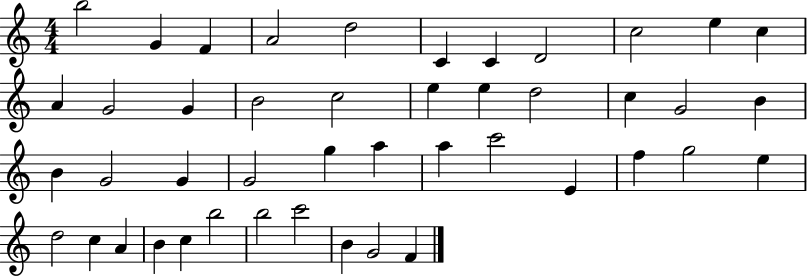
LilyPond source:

{
  \clef treble
  \numericTimeSignature
  \time 4/4
  \key c \major
  b''2 g'4 f'4 | a'2 d''2 | c'4 c'4 d'2 | c''2 e''4 c''4 | \break a'4 g'2 g'4 | b'2 c''2 | e''4 e''4 d''2 | c''4 g'2 b'4 | \break b'4 g'2 g'4 | g'2 g''4 a''4 | a''4 c'''2 e'4 | f''4 g''2 e''4 | \break d''2 c''4 a'4 | b'4 c''4 b''2 | b''2 c'''2 | b'4 g'2 f'4 | \break \bar "|."
}